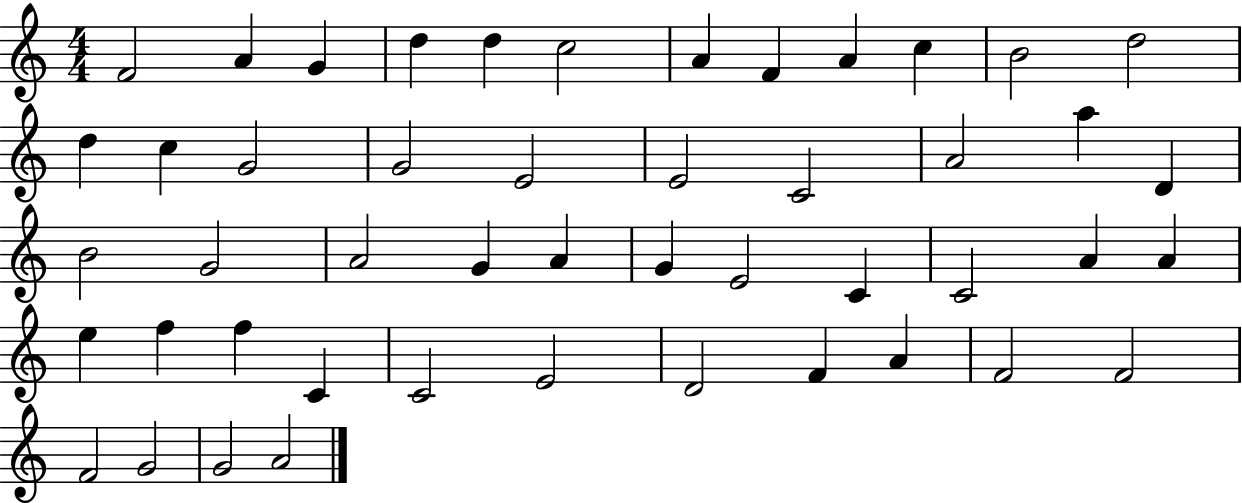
X:1
T:
M:4/4
L:1/8
K:C
F4 A2 G2 | d2 d2 c4 | A2 F2 A2 c2 | B4 d4 |
d2 c2 G4 | G4 E4 | E4 C4 | A4 a2 D2 |
B4 G4 | A4 G2 A2 | G2 E4 C2 | C4 A2 A2 |
e2 f2 f2 C2 | C4 E4 | D4 F2 A2 | F4 F4 |
F4 G4 | G4 A4 |]